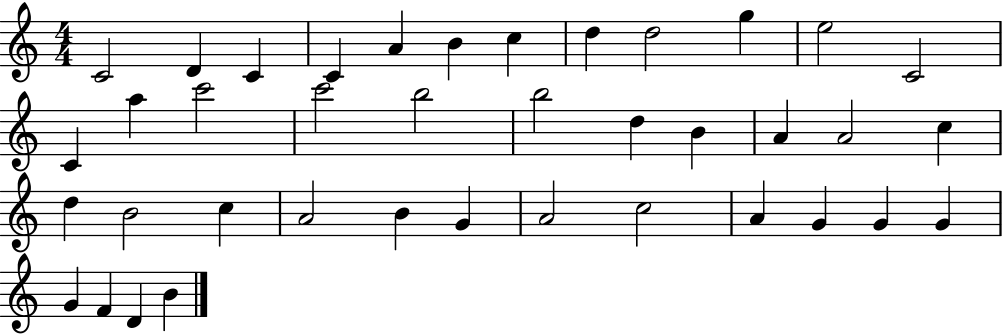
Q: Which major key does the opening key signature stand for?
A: C major